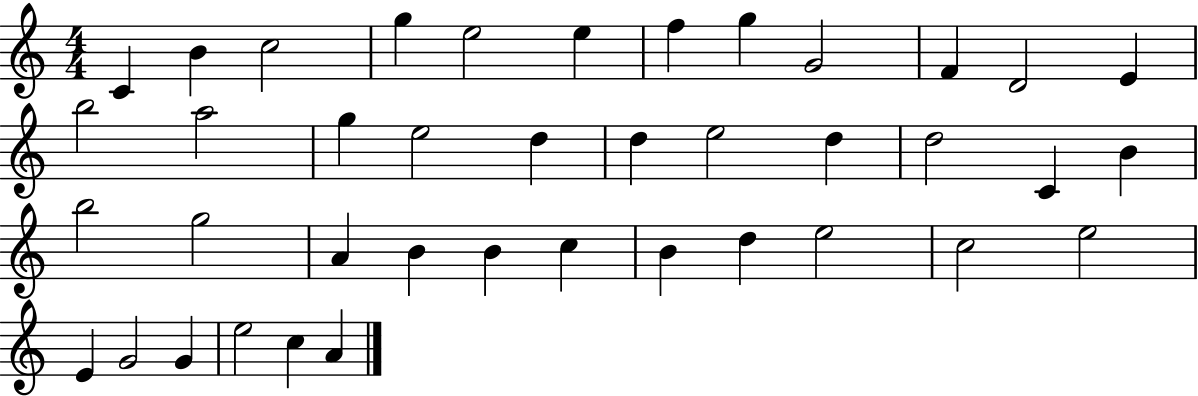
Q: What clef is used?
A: treble